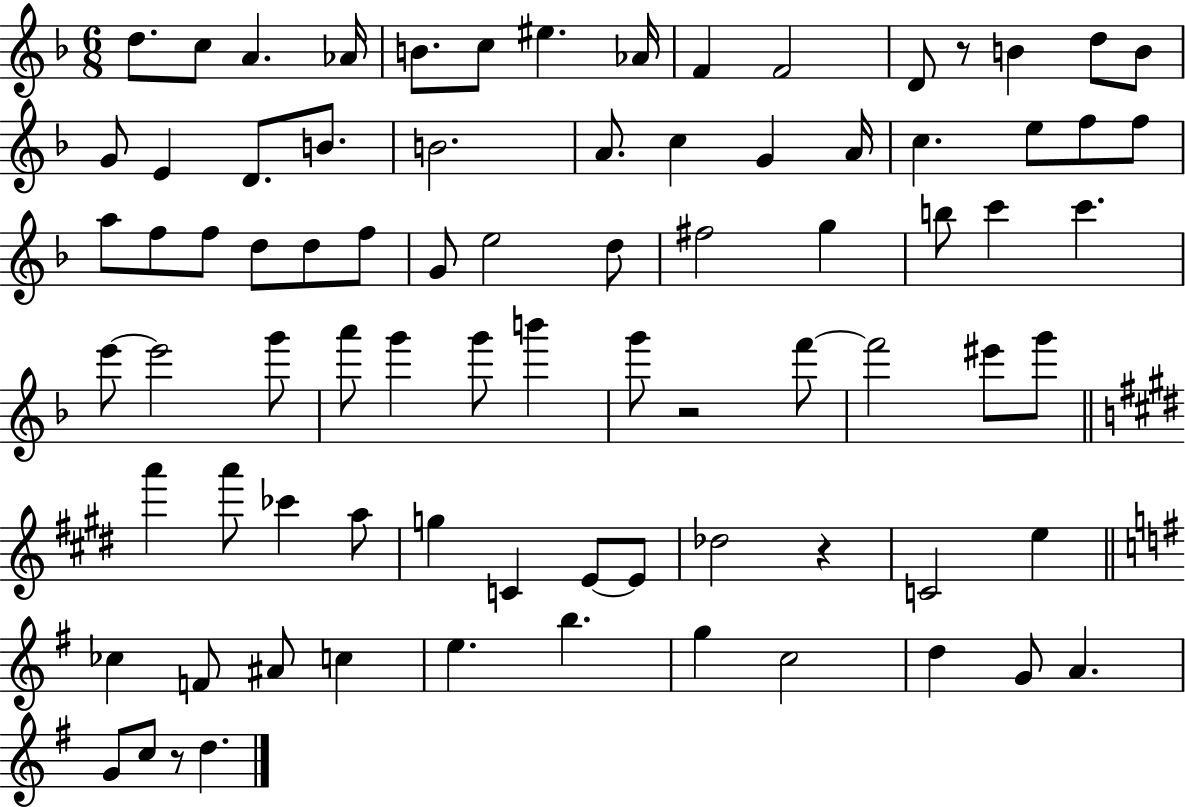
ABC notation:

X:1
T:
M:6/8
L:1/8
K:F
d3/2 c A3 _A/2 | =B3/2 c ^e3 _A/2 | F2 F4 | D z =B2 d =B |
G E2 D3/2 =B3/2 | =B6 | A3/2 c2 G2 A/2 | c3 e f f |
a f f d d f | G e4 d | ^f4 g2 | =b c'2 c'3 |
e'- e'4 g' | a' g'2 g' =b'2 | g' z4 f'- | f'4 ^e' g' ||
K:E
a'2 a' _c'2 a | =g2 =C2 E- E | _d4 z2 | =C4 e2 ||
K:G
_c2 =F ^A =c2 | e3 b3 | g2 c4 | d2 G A3 |
G c z d3 |]